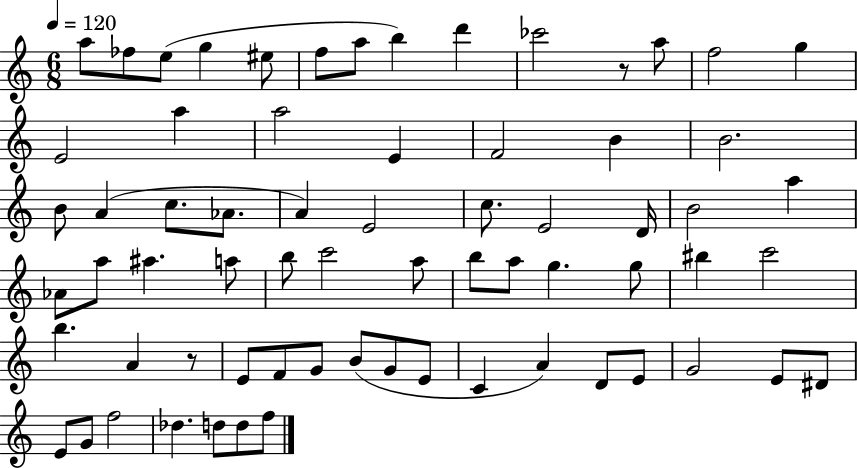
{
  \clef treble
  \numericTimeSignature
  \time 6/8
  \key c \major
  \tempo 4 = 120
  a''8 fes''8 e''8( g''4 eis''8 | f''8 a''8 b''4) d'''4 | ces'''2 r8 a''8 | f''2 g''4 | \break e'2 a''4 | a''2 e'4 | f'2 b'4 | b'2. | \break b'8 a'4( c''8. aes'8. | a'4) e'2 | c''8. e'2 d'16 | b'2 a''4 | \break aes'8 a''8 ais''4. a''8 | b''8 c'''2 a''8 | b''8 a''8 g''4. g''8 | bis''4 c'''2 | \break b''4. a'4 r8 | e'8 f'8 g'8 b'8( g'8 e'8 | c'4 a'4) d'8 e'8 | g'2 e'8 dis'8 | \break e'8 g'8 f''2 | des''4. d''8 d''8 f''8 | \bar "|."
}